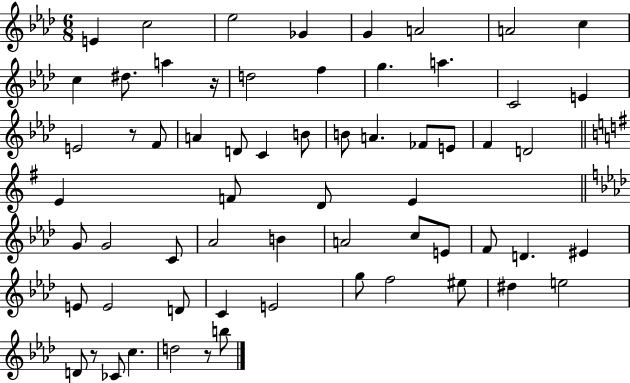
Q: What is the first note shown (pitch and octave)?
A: E4